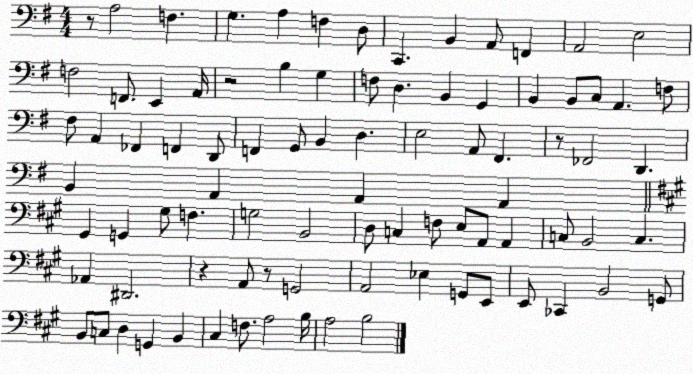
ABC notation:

X:1
T:
M:4/4
L:1/8
K:G clef=bass
z A,4 =F,3 | G,3 A,2 =F,2 D, | C,,3 B,,2 A,, =F,,2 | A,,4 E,4 |
=F,4 =F,,3/2 E,,2 A,,/2 | z4 B,2 G,2 | =F, D,3 B,,2 G,,2 | B,,2 B,, C, A,,3 =F, |
F, A,,2 _F,,2 =F,,2 D,, | =F,,2 G,, B,,2 D,3 | E,4 A,, F,,3 | z _F,,4 D,,3 |
B,,2 A,,2 A,,2 A,,2 ||
K:A clef=bass
G,,2 =G,,2 ^G, =F,3 | =G,4 B,,4 | D, =C,2 =F, E, A,, A,,2 | =C, B,,4 =C,3 |
_A,,2 ^D,,6 | z2 A,, z =G,,4 | A,,4 _E,2 =G,, =E,, | E,, _C,,2 B,,4 =G,, |
B,, =C, D,2 =G,,2 B,,2 | C,2 =F,3/2 A,4 B,/2 | A,4 B,4 |]